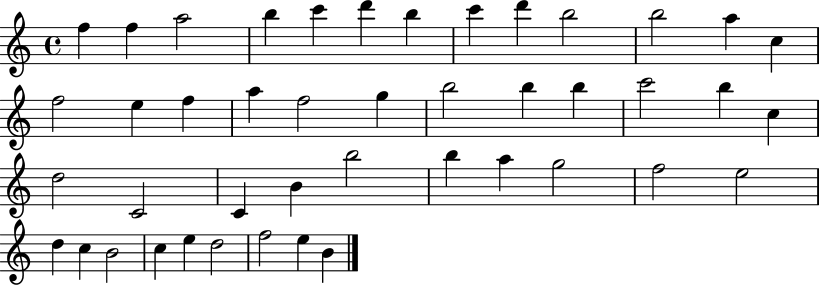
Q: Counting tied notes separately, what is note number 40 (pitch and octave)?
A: E5